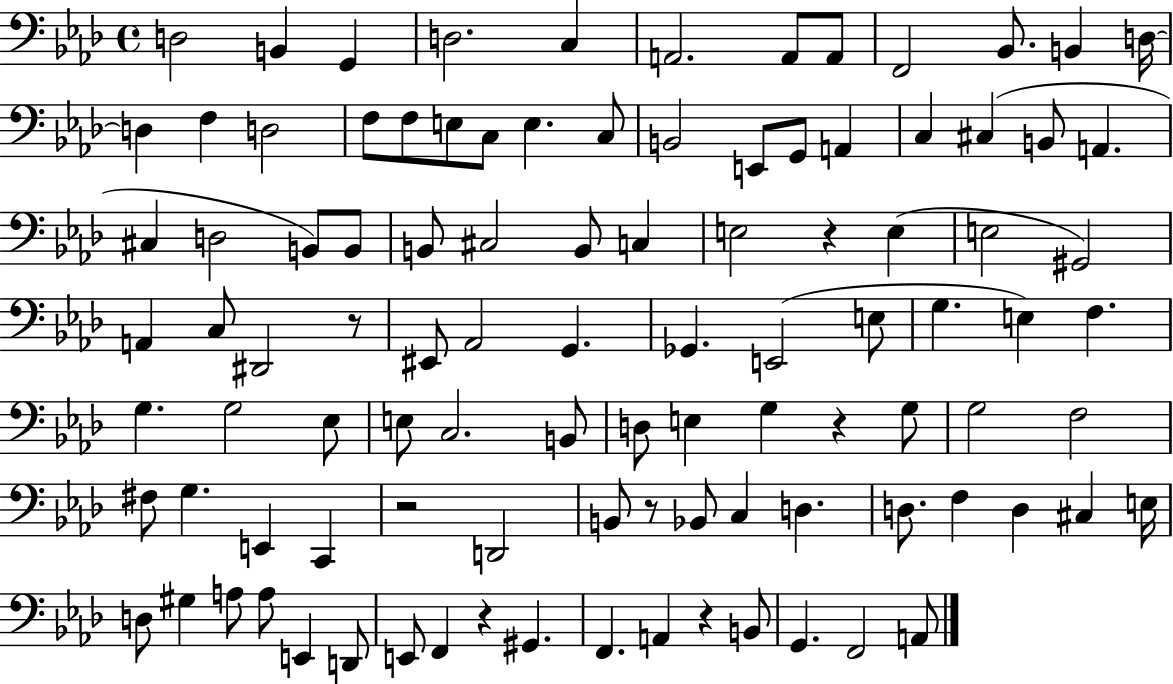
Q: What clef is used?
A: bass